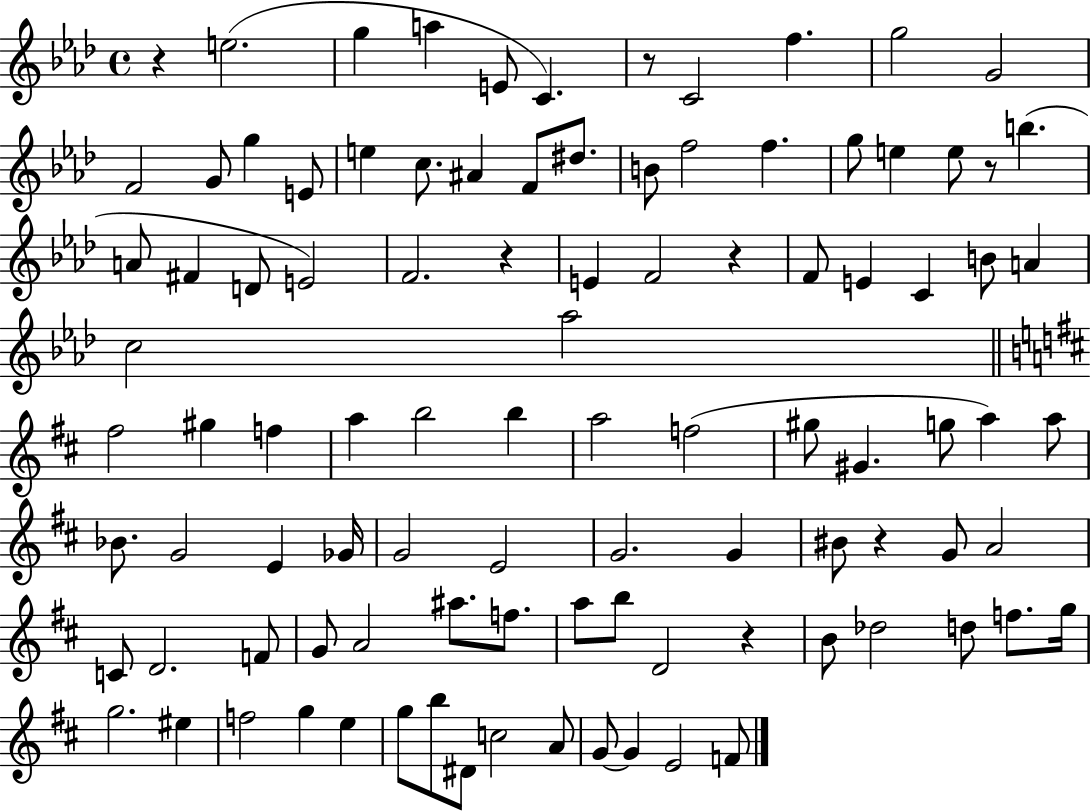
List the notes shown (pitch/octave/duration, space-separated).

R/q E5/h. G5/q A5/q E4/e C4/q. R/e C4/h F5/q. G5/h G4/h F4/h G4/e G5/q E4/e E5/q C5/e. A#4/q F4/e D#5/e. B4/e F5/h F5/q. G5/e E5/q E5/e R/e B5/q. A4/e F#4/q D4/e E4/h F4/h. R/q E4/q F4/h R/q F4/e E4/q C4/q B4/e A4/q C5/h Ab5/h F#5/h G#5/q F5/q A5/q B5/h B5/q A5/h F5/h G#5/e G#4/q. G5/e A5/q A5/e Bb4/e. G4/h E4/q Gb4/s G4/h E4/h G4/h. G4/q B#4/e R/q G4/e A4/h C4/e D4/h. F4/e G4/e A4/h A#5/e. F5/e. A5/e B5/e D4/h R/q B4/e Db5/h D5/e F5/e. G5/s G5/h. E#5/q F5/h G5/q E5/q G5/e B5/e D#4/e C5/h A4/e G4/e G4/q E4/h F4/e